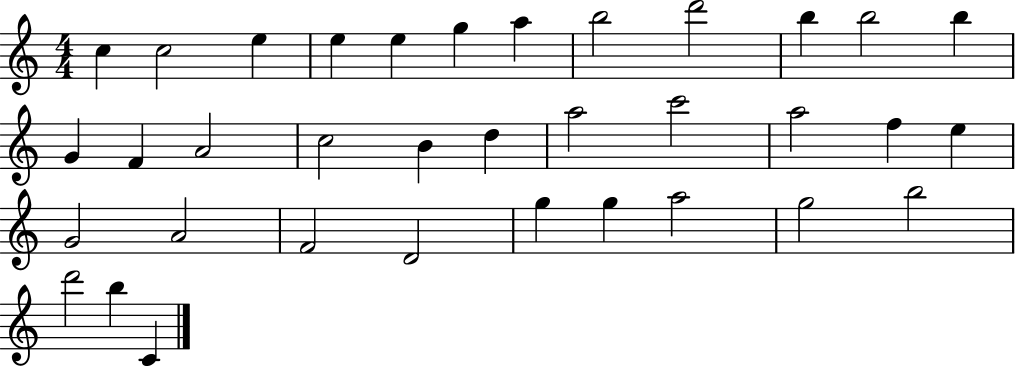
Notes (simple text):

C5/q C5/h E5/q E5/q E5/q G5/q A5/q B5/h D6/h B5/q B5/h B5/q G4/q F4/q A4/h C5/h B4/q D5/q A5/h C6/h A5/h F5/q E5/q G4/h A4/h F4/h D4/h G5/q G5/q A5/h G5/h B5/h D6/h B5/q C4/q